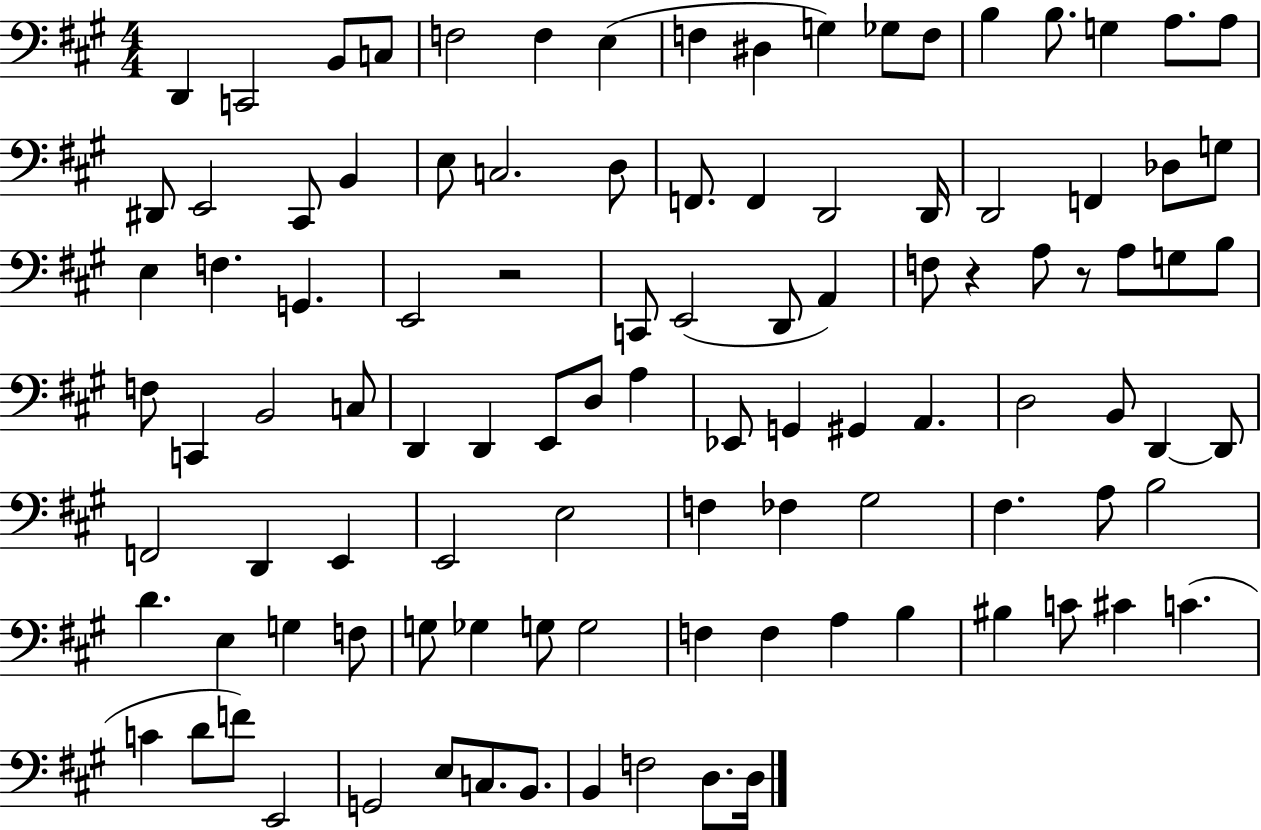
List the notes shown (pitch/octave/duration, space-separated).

D2/q C2/h B2/e C3/e F3/h F3/q E3/q F3/q D#3/q G3/q Gb3/e F3/e B3/q B3/e. G3/q A3/e. A3/e D#2/e E2/h C#2/e B2/q E3/e C3/h. D3/e F2/e. F2/q D2/h D2/s D2/h F2/q Db3/e G3/e E3/q F3/q. G2/q. E2/h R/h C2/e E2/h D2/e A2/q F3/e R/q A3/e R/e A3/e G3/e B3/e F3/e C2/q B2/h C3/e D2/q D2/q E2/e D3/e A3/q Eb2/e G2/q G#2/q A2/q. D3/h B2/e D2/q D2/e F2/h D2/q E2/q E2/h E3/h F3/q Fb3/q G#3/h F#3/q. A3/e B3/h D4/q. E3/q G3/q F3/e G3/e Gb3/q G3/e G3/h F3/q F3/q A3/q B3/q B#3/q C4/e C#4/q C4/q. C4/q D4/e F4/e E2/h G2/h E3/e C3/e. B2/e. B2/q F3/h D3/e. D3/s